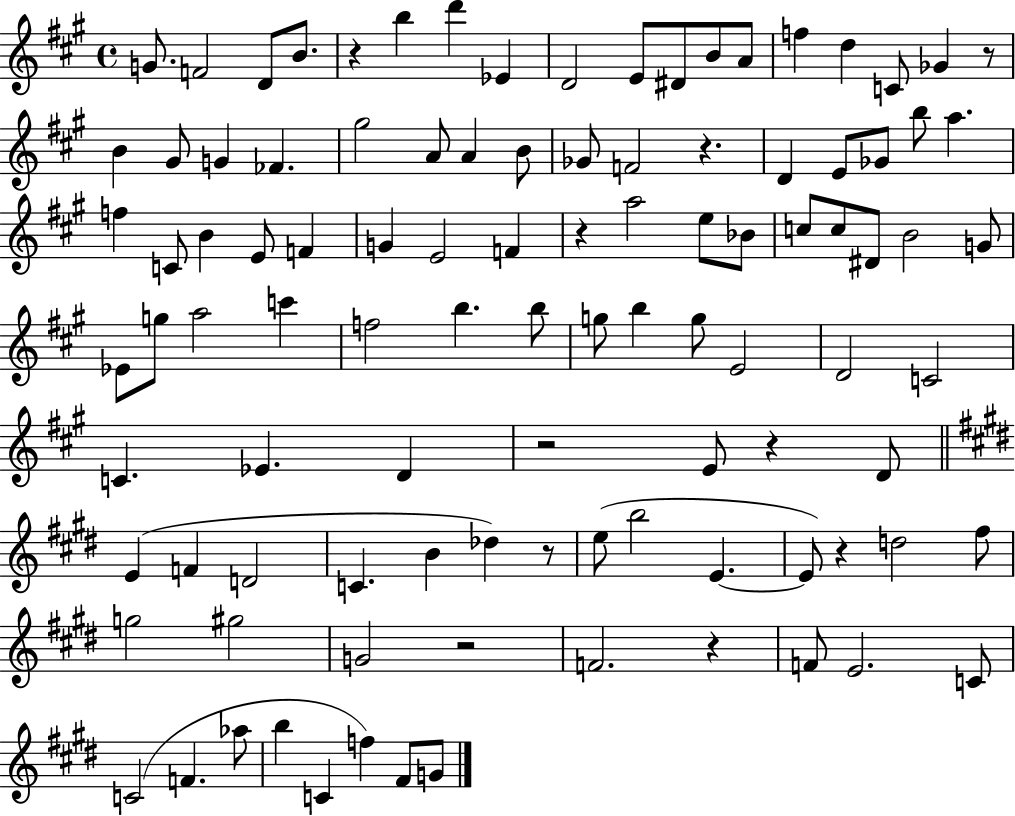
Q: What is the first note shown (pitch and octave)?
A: G4